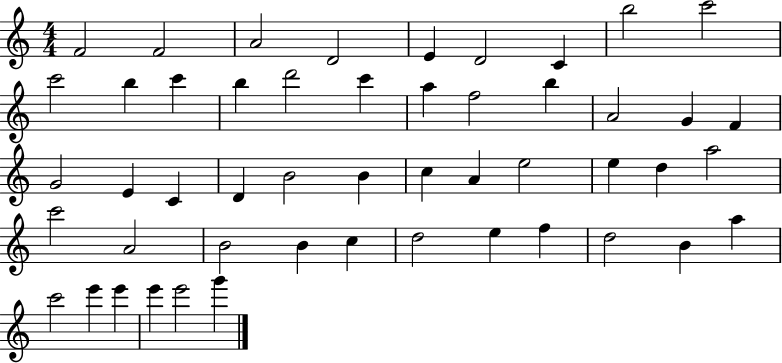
F4/h F4/h A4/h D4/h E4/q D4/h C4/q B5/h C6/h C6/h B5/q C6/q B5/q D6/h C6/q A5/q F5/h B5/q A4/h G4/q F4/q G4/h E4/q C4/q D4/q B4/h B4/q C5/q A4/q E5/h E5/q D5/q A5/h C6/h A4/h B4/h B4/q C5/q D5/h E5/q F5/q D5/h B4/q A5/q C6/h E6/q E6/q E6/q E6/h G6/q